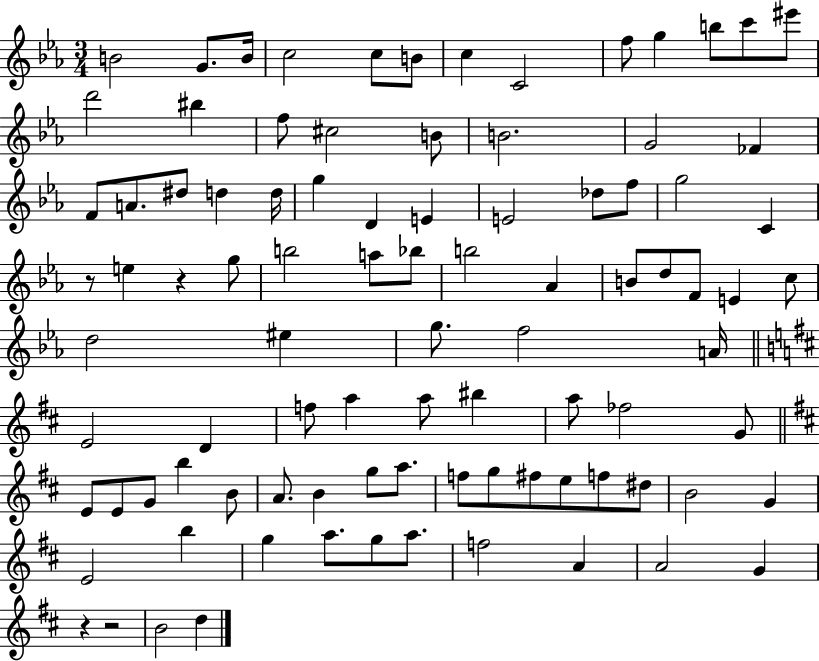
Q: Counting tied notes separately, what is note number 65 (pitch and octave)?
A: B4